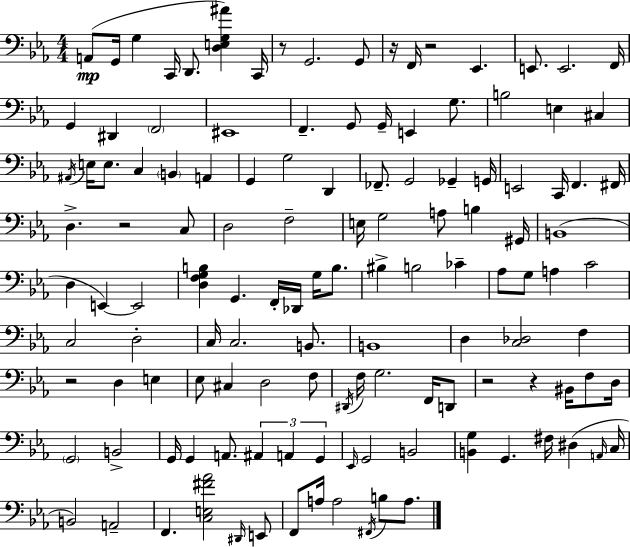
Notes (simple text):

A2/e G2/s G3/q C2/s D2/e. [D3,E3,G3,A#4]/q C2/s R/e G2/h. G2/e R/s F2/s R/h Eb2/q. E2/e. E2/h. F2/s G2/q D#2/q F2/h E#2/w F2/q. G2/e G2/s E2/q G3/e. B3/h E3/q C#3/q {A#2/s} E3/s E3/e. C3/q B2/q A2/q G2/q G3/h D2/q Fb2/e. G2/h Gb2/q G2/s E2/h C2/s F2/q. F#2/s D3/q. R/h C3/e D3/h F3/h E3/s G3/h A3/e B3/q G#2/s B2/w D3/q E2/q E2/h [D3,F3,G3,B3]/q G2/q. F2/s Db2/s G3/s B3/e. B#3/q B3/h Cb4/q Ab3/e G3/e A3/q C4/h C3/h D3/h C3/s C3/h. B2/e. B2/w D3/q [C3,Db3]/h F3/q R/h D3/q E3/q Eb3/e C#3/q D3/h F3/e {D#2/s} F3/s G3/h. F2/s D2/e R/h R/q B#2/s F3/e D3/s G2/h B2/h G2/s G2/q A2/e. 3(A#2/q A2/q G2/q) {Eb2/s} G2/h B2/h [B2,G3]/q G2/q. F#3/s D#3/q {A2/s} C3/s B2/h A2/h F2/q. [C3,E3,F#4,Ab4]/h {D#2/s} E2/e F2/e A3/s A3/h {F#2/s} B3/e A3/e.